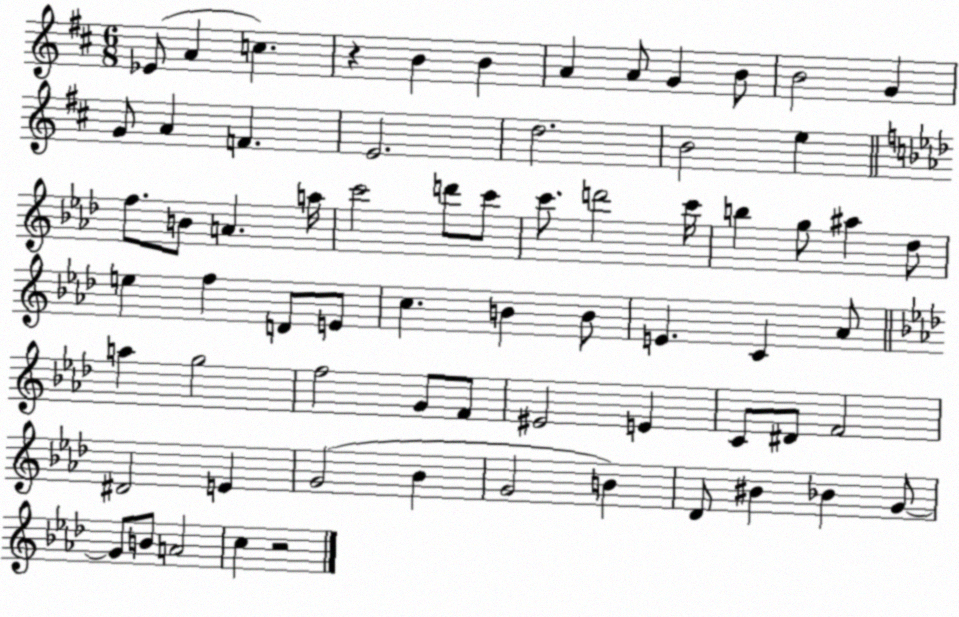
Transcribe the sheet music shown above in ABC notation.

X:1
T:
M:6/8
L:1/8
K:D
(_E A2 =c3) | z2 B2 B2 | A2 A G2 B | B4 G2 |
G A2 =F3 | E6 | d6 | B4 e2 ||
K:Ab
f3/2 =B =A3 =a/2 | c'4 =d' c' | c'3/2 =d'4 c'/2 | =b2 g ^a2 d |
=e2 f2 =D =E | c3 =B2 =B | =E3 C2 A ||
K:Ab
=a2 g4 | f4 G F | ^E4 =E2 | C ^D F4 |
^D4 =E2 | (G4 B2 | G4 =B2) | D ^B2 _B2 G- |
G =B =A4 | c2 z4 |]